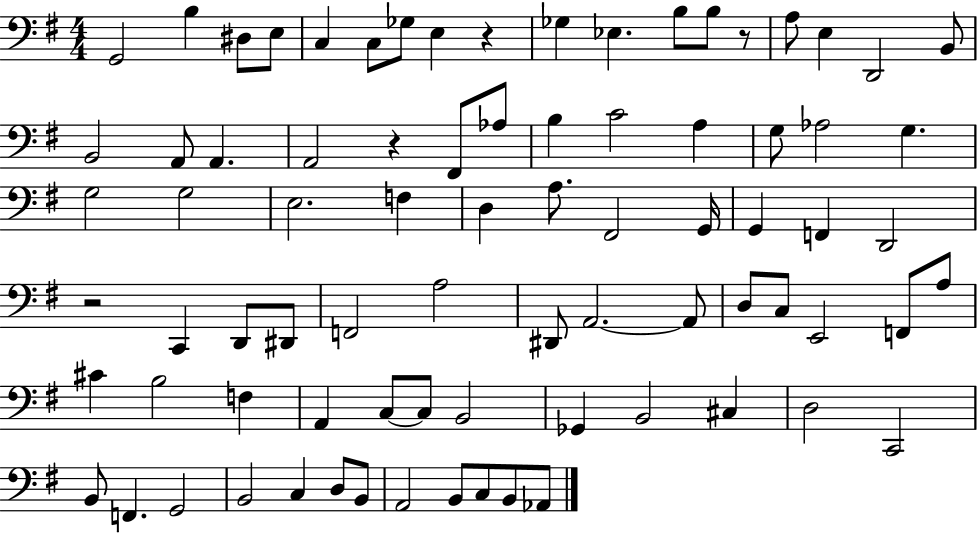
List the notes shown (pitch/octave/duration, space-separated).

G2/h B3/q D#3/e E3/e C3/q C3/e Gb3/e E3/q R/q Gb3/q Eb3/q. B3/e B3/e R/e A3/e E3/q D2/h B2/e B2/h A2/e A2/q. A2/h R/q F#2/e Ab3/e B3/q C4/h A3/q G3/e Ab3/h G3/q. G3/h G3/h E3/h. F3/q D3/q A3/e. F#2/h G2/s G2/q F2/q D2/h R/h C2/q D2/e D#2/e F2/h A3/h D#2/e A2/h. A2/e D3/e C3/e E2/h F2/e A3/e C#4/q B3/h F3/q A2/q C3/e C3/e B2/h Gb2/q B2/h C#3/q D3/h C2/h B2/e F2/q. G2/h B2/h C3/q D3/e B2/e A2/h B2/e C3/e B2/e Ab2/e